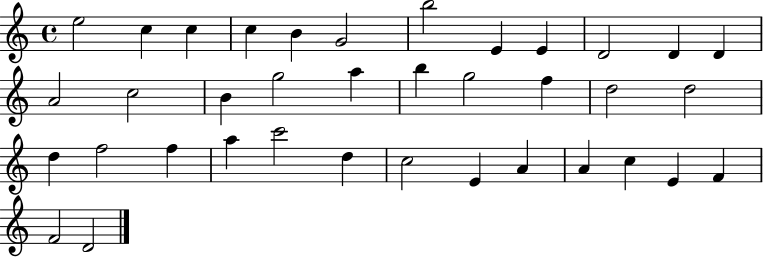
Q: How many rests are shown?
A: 0